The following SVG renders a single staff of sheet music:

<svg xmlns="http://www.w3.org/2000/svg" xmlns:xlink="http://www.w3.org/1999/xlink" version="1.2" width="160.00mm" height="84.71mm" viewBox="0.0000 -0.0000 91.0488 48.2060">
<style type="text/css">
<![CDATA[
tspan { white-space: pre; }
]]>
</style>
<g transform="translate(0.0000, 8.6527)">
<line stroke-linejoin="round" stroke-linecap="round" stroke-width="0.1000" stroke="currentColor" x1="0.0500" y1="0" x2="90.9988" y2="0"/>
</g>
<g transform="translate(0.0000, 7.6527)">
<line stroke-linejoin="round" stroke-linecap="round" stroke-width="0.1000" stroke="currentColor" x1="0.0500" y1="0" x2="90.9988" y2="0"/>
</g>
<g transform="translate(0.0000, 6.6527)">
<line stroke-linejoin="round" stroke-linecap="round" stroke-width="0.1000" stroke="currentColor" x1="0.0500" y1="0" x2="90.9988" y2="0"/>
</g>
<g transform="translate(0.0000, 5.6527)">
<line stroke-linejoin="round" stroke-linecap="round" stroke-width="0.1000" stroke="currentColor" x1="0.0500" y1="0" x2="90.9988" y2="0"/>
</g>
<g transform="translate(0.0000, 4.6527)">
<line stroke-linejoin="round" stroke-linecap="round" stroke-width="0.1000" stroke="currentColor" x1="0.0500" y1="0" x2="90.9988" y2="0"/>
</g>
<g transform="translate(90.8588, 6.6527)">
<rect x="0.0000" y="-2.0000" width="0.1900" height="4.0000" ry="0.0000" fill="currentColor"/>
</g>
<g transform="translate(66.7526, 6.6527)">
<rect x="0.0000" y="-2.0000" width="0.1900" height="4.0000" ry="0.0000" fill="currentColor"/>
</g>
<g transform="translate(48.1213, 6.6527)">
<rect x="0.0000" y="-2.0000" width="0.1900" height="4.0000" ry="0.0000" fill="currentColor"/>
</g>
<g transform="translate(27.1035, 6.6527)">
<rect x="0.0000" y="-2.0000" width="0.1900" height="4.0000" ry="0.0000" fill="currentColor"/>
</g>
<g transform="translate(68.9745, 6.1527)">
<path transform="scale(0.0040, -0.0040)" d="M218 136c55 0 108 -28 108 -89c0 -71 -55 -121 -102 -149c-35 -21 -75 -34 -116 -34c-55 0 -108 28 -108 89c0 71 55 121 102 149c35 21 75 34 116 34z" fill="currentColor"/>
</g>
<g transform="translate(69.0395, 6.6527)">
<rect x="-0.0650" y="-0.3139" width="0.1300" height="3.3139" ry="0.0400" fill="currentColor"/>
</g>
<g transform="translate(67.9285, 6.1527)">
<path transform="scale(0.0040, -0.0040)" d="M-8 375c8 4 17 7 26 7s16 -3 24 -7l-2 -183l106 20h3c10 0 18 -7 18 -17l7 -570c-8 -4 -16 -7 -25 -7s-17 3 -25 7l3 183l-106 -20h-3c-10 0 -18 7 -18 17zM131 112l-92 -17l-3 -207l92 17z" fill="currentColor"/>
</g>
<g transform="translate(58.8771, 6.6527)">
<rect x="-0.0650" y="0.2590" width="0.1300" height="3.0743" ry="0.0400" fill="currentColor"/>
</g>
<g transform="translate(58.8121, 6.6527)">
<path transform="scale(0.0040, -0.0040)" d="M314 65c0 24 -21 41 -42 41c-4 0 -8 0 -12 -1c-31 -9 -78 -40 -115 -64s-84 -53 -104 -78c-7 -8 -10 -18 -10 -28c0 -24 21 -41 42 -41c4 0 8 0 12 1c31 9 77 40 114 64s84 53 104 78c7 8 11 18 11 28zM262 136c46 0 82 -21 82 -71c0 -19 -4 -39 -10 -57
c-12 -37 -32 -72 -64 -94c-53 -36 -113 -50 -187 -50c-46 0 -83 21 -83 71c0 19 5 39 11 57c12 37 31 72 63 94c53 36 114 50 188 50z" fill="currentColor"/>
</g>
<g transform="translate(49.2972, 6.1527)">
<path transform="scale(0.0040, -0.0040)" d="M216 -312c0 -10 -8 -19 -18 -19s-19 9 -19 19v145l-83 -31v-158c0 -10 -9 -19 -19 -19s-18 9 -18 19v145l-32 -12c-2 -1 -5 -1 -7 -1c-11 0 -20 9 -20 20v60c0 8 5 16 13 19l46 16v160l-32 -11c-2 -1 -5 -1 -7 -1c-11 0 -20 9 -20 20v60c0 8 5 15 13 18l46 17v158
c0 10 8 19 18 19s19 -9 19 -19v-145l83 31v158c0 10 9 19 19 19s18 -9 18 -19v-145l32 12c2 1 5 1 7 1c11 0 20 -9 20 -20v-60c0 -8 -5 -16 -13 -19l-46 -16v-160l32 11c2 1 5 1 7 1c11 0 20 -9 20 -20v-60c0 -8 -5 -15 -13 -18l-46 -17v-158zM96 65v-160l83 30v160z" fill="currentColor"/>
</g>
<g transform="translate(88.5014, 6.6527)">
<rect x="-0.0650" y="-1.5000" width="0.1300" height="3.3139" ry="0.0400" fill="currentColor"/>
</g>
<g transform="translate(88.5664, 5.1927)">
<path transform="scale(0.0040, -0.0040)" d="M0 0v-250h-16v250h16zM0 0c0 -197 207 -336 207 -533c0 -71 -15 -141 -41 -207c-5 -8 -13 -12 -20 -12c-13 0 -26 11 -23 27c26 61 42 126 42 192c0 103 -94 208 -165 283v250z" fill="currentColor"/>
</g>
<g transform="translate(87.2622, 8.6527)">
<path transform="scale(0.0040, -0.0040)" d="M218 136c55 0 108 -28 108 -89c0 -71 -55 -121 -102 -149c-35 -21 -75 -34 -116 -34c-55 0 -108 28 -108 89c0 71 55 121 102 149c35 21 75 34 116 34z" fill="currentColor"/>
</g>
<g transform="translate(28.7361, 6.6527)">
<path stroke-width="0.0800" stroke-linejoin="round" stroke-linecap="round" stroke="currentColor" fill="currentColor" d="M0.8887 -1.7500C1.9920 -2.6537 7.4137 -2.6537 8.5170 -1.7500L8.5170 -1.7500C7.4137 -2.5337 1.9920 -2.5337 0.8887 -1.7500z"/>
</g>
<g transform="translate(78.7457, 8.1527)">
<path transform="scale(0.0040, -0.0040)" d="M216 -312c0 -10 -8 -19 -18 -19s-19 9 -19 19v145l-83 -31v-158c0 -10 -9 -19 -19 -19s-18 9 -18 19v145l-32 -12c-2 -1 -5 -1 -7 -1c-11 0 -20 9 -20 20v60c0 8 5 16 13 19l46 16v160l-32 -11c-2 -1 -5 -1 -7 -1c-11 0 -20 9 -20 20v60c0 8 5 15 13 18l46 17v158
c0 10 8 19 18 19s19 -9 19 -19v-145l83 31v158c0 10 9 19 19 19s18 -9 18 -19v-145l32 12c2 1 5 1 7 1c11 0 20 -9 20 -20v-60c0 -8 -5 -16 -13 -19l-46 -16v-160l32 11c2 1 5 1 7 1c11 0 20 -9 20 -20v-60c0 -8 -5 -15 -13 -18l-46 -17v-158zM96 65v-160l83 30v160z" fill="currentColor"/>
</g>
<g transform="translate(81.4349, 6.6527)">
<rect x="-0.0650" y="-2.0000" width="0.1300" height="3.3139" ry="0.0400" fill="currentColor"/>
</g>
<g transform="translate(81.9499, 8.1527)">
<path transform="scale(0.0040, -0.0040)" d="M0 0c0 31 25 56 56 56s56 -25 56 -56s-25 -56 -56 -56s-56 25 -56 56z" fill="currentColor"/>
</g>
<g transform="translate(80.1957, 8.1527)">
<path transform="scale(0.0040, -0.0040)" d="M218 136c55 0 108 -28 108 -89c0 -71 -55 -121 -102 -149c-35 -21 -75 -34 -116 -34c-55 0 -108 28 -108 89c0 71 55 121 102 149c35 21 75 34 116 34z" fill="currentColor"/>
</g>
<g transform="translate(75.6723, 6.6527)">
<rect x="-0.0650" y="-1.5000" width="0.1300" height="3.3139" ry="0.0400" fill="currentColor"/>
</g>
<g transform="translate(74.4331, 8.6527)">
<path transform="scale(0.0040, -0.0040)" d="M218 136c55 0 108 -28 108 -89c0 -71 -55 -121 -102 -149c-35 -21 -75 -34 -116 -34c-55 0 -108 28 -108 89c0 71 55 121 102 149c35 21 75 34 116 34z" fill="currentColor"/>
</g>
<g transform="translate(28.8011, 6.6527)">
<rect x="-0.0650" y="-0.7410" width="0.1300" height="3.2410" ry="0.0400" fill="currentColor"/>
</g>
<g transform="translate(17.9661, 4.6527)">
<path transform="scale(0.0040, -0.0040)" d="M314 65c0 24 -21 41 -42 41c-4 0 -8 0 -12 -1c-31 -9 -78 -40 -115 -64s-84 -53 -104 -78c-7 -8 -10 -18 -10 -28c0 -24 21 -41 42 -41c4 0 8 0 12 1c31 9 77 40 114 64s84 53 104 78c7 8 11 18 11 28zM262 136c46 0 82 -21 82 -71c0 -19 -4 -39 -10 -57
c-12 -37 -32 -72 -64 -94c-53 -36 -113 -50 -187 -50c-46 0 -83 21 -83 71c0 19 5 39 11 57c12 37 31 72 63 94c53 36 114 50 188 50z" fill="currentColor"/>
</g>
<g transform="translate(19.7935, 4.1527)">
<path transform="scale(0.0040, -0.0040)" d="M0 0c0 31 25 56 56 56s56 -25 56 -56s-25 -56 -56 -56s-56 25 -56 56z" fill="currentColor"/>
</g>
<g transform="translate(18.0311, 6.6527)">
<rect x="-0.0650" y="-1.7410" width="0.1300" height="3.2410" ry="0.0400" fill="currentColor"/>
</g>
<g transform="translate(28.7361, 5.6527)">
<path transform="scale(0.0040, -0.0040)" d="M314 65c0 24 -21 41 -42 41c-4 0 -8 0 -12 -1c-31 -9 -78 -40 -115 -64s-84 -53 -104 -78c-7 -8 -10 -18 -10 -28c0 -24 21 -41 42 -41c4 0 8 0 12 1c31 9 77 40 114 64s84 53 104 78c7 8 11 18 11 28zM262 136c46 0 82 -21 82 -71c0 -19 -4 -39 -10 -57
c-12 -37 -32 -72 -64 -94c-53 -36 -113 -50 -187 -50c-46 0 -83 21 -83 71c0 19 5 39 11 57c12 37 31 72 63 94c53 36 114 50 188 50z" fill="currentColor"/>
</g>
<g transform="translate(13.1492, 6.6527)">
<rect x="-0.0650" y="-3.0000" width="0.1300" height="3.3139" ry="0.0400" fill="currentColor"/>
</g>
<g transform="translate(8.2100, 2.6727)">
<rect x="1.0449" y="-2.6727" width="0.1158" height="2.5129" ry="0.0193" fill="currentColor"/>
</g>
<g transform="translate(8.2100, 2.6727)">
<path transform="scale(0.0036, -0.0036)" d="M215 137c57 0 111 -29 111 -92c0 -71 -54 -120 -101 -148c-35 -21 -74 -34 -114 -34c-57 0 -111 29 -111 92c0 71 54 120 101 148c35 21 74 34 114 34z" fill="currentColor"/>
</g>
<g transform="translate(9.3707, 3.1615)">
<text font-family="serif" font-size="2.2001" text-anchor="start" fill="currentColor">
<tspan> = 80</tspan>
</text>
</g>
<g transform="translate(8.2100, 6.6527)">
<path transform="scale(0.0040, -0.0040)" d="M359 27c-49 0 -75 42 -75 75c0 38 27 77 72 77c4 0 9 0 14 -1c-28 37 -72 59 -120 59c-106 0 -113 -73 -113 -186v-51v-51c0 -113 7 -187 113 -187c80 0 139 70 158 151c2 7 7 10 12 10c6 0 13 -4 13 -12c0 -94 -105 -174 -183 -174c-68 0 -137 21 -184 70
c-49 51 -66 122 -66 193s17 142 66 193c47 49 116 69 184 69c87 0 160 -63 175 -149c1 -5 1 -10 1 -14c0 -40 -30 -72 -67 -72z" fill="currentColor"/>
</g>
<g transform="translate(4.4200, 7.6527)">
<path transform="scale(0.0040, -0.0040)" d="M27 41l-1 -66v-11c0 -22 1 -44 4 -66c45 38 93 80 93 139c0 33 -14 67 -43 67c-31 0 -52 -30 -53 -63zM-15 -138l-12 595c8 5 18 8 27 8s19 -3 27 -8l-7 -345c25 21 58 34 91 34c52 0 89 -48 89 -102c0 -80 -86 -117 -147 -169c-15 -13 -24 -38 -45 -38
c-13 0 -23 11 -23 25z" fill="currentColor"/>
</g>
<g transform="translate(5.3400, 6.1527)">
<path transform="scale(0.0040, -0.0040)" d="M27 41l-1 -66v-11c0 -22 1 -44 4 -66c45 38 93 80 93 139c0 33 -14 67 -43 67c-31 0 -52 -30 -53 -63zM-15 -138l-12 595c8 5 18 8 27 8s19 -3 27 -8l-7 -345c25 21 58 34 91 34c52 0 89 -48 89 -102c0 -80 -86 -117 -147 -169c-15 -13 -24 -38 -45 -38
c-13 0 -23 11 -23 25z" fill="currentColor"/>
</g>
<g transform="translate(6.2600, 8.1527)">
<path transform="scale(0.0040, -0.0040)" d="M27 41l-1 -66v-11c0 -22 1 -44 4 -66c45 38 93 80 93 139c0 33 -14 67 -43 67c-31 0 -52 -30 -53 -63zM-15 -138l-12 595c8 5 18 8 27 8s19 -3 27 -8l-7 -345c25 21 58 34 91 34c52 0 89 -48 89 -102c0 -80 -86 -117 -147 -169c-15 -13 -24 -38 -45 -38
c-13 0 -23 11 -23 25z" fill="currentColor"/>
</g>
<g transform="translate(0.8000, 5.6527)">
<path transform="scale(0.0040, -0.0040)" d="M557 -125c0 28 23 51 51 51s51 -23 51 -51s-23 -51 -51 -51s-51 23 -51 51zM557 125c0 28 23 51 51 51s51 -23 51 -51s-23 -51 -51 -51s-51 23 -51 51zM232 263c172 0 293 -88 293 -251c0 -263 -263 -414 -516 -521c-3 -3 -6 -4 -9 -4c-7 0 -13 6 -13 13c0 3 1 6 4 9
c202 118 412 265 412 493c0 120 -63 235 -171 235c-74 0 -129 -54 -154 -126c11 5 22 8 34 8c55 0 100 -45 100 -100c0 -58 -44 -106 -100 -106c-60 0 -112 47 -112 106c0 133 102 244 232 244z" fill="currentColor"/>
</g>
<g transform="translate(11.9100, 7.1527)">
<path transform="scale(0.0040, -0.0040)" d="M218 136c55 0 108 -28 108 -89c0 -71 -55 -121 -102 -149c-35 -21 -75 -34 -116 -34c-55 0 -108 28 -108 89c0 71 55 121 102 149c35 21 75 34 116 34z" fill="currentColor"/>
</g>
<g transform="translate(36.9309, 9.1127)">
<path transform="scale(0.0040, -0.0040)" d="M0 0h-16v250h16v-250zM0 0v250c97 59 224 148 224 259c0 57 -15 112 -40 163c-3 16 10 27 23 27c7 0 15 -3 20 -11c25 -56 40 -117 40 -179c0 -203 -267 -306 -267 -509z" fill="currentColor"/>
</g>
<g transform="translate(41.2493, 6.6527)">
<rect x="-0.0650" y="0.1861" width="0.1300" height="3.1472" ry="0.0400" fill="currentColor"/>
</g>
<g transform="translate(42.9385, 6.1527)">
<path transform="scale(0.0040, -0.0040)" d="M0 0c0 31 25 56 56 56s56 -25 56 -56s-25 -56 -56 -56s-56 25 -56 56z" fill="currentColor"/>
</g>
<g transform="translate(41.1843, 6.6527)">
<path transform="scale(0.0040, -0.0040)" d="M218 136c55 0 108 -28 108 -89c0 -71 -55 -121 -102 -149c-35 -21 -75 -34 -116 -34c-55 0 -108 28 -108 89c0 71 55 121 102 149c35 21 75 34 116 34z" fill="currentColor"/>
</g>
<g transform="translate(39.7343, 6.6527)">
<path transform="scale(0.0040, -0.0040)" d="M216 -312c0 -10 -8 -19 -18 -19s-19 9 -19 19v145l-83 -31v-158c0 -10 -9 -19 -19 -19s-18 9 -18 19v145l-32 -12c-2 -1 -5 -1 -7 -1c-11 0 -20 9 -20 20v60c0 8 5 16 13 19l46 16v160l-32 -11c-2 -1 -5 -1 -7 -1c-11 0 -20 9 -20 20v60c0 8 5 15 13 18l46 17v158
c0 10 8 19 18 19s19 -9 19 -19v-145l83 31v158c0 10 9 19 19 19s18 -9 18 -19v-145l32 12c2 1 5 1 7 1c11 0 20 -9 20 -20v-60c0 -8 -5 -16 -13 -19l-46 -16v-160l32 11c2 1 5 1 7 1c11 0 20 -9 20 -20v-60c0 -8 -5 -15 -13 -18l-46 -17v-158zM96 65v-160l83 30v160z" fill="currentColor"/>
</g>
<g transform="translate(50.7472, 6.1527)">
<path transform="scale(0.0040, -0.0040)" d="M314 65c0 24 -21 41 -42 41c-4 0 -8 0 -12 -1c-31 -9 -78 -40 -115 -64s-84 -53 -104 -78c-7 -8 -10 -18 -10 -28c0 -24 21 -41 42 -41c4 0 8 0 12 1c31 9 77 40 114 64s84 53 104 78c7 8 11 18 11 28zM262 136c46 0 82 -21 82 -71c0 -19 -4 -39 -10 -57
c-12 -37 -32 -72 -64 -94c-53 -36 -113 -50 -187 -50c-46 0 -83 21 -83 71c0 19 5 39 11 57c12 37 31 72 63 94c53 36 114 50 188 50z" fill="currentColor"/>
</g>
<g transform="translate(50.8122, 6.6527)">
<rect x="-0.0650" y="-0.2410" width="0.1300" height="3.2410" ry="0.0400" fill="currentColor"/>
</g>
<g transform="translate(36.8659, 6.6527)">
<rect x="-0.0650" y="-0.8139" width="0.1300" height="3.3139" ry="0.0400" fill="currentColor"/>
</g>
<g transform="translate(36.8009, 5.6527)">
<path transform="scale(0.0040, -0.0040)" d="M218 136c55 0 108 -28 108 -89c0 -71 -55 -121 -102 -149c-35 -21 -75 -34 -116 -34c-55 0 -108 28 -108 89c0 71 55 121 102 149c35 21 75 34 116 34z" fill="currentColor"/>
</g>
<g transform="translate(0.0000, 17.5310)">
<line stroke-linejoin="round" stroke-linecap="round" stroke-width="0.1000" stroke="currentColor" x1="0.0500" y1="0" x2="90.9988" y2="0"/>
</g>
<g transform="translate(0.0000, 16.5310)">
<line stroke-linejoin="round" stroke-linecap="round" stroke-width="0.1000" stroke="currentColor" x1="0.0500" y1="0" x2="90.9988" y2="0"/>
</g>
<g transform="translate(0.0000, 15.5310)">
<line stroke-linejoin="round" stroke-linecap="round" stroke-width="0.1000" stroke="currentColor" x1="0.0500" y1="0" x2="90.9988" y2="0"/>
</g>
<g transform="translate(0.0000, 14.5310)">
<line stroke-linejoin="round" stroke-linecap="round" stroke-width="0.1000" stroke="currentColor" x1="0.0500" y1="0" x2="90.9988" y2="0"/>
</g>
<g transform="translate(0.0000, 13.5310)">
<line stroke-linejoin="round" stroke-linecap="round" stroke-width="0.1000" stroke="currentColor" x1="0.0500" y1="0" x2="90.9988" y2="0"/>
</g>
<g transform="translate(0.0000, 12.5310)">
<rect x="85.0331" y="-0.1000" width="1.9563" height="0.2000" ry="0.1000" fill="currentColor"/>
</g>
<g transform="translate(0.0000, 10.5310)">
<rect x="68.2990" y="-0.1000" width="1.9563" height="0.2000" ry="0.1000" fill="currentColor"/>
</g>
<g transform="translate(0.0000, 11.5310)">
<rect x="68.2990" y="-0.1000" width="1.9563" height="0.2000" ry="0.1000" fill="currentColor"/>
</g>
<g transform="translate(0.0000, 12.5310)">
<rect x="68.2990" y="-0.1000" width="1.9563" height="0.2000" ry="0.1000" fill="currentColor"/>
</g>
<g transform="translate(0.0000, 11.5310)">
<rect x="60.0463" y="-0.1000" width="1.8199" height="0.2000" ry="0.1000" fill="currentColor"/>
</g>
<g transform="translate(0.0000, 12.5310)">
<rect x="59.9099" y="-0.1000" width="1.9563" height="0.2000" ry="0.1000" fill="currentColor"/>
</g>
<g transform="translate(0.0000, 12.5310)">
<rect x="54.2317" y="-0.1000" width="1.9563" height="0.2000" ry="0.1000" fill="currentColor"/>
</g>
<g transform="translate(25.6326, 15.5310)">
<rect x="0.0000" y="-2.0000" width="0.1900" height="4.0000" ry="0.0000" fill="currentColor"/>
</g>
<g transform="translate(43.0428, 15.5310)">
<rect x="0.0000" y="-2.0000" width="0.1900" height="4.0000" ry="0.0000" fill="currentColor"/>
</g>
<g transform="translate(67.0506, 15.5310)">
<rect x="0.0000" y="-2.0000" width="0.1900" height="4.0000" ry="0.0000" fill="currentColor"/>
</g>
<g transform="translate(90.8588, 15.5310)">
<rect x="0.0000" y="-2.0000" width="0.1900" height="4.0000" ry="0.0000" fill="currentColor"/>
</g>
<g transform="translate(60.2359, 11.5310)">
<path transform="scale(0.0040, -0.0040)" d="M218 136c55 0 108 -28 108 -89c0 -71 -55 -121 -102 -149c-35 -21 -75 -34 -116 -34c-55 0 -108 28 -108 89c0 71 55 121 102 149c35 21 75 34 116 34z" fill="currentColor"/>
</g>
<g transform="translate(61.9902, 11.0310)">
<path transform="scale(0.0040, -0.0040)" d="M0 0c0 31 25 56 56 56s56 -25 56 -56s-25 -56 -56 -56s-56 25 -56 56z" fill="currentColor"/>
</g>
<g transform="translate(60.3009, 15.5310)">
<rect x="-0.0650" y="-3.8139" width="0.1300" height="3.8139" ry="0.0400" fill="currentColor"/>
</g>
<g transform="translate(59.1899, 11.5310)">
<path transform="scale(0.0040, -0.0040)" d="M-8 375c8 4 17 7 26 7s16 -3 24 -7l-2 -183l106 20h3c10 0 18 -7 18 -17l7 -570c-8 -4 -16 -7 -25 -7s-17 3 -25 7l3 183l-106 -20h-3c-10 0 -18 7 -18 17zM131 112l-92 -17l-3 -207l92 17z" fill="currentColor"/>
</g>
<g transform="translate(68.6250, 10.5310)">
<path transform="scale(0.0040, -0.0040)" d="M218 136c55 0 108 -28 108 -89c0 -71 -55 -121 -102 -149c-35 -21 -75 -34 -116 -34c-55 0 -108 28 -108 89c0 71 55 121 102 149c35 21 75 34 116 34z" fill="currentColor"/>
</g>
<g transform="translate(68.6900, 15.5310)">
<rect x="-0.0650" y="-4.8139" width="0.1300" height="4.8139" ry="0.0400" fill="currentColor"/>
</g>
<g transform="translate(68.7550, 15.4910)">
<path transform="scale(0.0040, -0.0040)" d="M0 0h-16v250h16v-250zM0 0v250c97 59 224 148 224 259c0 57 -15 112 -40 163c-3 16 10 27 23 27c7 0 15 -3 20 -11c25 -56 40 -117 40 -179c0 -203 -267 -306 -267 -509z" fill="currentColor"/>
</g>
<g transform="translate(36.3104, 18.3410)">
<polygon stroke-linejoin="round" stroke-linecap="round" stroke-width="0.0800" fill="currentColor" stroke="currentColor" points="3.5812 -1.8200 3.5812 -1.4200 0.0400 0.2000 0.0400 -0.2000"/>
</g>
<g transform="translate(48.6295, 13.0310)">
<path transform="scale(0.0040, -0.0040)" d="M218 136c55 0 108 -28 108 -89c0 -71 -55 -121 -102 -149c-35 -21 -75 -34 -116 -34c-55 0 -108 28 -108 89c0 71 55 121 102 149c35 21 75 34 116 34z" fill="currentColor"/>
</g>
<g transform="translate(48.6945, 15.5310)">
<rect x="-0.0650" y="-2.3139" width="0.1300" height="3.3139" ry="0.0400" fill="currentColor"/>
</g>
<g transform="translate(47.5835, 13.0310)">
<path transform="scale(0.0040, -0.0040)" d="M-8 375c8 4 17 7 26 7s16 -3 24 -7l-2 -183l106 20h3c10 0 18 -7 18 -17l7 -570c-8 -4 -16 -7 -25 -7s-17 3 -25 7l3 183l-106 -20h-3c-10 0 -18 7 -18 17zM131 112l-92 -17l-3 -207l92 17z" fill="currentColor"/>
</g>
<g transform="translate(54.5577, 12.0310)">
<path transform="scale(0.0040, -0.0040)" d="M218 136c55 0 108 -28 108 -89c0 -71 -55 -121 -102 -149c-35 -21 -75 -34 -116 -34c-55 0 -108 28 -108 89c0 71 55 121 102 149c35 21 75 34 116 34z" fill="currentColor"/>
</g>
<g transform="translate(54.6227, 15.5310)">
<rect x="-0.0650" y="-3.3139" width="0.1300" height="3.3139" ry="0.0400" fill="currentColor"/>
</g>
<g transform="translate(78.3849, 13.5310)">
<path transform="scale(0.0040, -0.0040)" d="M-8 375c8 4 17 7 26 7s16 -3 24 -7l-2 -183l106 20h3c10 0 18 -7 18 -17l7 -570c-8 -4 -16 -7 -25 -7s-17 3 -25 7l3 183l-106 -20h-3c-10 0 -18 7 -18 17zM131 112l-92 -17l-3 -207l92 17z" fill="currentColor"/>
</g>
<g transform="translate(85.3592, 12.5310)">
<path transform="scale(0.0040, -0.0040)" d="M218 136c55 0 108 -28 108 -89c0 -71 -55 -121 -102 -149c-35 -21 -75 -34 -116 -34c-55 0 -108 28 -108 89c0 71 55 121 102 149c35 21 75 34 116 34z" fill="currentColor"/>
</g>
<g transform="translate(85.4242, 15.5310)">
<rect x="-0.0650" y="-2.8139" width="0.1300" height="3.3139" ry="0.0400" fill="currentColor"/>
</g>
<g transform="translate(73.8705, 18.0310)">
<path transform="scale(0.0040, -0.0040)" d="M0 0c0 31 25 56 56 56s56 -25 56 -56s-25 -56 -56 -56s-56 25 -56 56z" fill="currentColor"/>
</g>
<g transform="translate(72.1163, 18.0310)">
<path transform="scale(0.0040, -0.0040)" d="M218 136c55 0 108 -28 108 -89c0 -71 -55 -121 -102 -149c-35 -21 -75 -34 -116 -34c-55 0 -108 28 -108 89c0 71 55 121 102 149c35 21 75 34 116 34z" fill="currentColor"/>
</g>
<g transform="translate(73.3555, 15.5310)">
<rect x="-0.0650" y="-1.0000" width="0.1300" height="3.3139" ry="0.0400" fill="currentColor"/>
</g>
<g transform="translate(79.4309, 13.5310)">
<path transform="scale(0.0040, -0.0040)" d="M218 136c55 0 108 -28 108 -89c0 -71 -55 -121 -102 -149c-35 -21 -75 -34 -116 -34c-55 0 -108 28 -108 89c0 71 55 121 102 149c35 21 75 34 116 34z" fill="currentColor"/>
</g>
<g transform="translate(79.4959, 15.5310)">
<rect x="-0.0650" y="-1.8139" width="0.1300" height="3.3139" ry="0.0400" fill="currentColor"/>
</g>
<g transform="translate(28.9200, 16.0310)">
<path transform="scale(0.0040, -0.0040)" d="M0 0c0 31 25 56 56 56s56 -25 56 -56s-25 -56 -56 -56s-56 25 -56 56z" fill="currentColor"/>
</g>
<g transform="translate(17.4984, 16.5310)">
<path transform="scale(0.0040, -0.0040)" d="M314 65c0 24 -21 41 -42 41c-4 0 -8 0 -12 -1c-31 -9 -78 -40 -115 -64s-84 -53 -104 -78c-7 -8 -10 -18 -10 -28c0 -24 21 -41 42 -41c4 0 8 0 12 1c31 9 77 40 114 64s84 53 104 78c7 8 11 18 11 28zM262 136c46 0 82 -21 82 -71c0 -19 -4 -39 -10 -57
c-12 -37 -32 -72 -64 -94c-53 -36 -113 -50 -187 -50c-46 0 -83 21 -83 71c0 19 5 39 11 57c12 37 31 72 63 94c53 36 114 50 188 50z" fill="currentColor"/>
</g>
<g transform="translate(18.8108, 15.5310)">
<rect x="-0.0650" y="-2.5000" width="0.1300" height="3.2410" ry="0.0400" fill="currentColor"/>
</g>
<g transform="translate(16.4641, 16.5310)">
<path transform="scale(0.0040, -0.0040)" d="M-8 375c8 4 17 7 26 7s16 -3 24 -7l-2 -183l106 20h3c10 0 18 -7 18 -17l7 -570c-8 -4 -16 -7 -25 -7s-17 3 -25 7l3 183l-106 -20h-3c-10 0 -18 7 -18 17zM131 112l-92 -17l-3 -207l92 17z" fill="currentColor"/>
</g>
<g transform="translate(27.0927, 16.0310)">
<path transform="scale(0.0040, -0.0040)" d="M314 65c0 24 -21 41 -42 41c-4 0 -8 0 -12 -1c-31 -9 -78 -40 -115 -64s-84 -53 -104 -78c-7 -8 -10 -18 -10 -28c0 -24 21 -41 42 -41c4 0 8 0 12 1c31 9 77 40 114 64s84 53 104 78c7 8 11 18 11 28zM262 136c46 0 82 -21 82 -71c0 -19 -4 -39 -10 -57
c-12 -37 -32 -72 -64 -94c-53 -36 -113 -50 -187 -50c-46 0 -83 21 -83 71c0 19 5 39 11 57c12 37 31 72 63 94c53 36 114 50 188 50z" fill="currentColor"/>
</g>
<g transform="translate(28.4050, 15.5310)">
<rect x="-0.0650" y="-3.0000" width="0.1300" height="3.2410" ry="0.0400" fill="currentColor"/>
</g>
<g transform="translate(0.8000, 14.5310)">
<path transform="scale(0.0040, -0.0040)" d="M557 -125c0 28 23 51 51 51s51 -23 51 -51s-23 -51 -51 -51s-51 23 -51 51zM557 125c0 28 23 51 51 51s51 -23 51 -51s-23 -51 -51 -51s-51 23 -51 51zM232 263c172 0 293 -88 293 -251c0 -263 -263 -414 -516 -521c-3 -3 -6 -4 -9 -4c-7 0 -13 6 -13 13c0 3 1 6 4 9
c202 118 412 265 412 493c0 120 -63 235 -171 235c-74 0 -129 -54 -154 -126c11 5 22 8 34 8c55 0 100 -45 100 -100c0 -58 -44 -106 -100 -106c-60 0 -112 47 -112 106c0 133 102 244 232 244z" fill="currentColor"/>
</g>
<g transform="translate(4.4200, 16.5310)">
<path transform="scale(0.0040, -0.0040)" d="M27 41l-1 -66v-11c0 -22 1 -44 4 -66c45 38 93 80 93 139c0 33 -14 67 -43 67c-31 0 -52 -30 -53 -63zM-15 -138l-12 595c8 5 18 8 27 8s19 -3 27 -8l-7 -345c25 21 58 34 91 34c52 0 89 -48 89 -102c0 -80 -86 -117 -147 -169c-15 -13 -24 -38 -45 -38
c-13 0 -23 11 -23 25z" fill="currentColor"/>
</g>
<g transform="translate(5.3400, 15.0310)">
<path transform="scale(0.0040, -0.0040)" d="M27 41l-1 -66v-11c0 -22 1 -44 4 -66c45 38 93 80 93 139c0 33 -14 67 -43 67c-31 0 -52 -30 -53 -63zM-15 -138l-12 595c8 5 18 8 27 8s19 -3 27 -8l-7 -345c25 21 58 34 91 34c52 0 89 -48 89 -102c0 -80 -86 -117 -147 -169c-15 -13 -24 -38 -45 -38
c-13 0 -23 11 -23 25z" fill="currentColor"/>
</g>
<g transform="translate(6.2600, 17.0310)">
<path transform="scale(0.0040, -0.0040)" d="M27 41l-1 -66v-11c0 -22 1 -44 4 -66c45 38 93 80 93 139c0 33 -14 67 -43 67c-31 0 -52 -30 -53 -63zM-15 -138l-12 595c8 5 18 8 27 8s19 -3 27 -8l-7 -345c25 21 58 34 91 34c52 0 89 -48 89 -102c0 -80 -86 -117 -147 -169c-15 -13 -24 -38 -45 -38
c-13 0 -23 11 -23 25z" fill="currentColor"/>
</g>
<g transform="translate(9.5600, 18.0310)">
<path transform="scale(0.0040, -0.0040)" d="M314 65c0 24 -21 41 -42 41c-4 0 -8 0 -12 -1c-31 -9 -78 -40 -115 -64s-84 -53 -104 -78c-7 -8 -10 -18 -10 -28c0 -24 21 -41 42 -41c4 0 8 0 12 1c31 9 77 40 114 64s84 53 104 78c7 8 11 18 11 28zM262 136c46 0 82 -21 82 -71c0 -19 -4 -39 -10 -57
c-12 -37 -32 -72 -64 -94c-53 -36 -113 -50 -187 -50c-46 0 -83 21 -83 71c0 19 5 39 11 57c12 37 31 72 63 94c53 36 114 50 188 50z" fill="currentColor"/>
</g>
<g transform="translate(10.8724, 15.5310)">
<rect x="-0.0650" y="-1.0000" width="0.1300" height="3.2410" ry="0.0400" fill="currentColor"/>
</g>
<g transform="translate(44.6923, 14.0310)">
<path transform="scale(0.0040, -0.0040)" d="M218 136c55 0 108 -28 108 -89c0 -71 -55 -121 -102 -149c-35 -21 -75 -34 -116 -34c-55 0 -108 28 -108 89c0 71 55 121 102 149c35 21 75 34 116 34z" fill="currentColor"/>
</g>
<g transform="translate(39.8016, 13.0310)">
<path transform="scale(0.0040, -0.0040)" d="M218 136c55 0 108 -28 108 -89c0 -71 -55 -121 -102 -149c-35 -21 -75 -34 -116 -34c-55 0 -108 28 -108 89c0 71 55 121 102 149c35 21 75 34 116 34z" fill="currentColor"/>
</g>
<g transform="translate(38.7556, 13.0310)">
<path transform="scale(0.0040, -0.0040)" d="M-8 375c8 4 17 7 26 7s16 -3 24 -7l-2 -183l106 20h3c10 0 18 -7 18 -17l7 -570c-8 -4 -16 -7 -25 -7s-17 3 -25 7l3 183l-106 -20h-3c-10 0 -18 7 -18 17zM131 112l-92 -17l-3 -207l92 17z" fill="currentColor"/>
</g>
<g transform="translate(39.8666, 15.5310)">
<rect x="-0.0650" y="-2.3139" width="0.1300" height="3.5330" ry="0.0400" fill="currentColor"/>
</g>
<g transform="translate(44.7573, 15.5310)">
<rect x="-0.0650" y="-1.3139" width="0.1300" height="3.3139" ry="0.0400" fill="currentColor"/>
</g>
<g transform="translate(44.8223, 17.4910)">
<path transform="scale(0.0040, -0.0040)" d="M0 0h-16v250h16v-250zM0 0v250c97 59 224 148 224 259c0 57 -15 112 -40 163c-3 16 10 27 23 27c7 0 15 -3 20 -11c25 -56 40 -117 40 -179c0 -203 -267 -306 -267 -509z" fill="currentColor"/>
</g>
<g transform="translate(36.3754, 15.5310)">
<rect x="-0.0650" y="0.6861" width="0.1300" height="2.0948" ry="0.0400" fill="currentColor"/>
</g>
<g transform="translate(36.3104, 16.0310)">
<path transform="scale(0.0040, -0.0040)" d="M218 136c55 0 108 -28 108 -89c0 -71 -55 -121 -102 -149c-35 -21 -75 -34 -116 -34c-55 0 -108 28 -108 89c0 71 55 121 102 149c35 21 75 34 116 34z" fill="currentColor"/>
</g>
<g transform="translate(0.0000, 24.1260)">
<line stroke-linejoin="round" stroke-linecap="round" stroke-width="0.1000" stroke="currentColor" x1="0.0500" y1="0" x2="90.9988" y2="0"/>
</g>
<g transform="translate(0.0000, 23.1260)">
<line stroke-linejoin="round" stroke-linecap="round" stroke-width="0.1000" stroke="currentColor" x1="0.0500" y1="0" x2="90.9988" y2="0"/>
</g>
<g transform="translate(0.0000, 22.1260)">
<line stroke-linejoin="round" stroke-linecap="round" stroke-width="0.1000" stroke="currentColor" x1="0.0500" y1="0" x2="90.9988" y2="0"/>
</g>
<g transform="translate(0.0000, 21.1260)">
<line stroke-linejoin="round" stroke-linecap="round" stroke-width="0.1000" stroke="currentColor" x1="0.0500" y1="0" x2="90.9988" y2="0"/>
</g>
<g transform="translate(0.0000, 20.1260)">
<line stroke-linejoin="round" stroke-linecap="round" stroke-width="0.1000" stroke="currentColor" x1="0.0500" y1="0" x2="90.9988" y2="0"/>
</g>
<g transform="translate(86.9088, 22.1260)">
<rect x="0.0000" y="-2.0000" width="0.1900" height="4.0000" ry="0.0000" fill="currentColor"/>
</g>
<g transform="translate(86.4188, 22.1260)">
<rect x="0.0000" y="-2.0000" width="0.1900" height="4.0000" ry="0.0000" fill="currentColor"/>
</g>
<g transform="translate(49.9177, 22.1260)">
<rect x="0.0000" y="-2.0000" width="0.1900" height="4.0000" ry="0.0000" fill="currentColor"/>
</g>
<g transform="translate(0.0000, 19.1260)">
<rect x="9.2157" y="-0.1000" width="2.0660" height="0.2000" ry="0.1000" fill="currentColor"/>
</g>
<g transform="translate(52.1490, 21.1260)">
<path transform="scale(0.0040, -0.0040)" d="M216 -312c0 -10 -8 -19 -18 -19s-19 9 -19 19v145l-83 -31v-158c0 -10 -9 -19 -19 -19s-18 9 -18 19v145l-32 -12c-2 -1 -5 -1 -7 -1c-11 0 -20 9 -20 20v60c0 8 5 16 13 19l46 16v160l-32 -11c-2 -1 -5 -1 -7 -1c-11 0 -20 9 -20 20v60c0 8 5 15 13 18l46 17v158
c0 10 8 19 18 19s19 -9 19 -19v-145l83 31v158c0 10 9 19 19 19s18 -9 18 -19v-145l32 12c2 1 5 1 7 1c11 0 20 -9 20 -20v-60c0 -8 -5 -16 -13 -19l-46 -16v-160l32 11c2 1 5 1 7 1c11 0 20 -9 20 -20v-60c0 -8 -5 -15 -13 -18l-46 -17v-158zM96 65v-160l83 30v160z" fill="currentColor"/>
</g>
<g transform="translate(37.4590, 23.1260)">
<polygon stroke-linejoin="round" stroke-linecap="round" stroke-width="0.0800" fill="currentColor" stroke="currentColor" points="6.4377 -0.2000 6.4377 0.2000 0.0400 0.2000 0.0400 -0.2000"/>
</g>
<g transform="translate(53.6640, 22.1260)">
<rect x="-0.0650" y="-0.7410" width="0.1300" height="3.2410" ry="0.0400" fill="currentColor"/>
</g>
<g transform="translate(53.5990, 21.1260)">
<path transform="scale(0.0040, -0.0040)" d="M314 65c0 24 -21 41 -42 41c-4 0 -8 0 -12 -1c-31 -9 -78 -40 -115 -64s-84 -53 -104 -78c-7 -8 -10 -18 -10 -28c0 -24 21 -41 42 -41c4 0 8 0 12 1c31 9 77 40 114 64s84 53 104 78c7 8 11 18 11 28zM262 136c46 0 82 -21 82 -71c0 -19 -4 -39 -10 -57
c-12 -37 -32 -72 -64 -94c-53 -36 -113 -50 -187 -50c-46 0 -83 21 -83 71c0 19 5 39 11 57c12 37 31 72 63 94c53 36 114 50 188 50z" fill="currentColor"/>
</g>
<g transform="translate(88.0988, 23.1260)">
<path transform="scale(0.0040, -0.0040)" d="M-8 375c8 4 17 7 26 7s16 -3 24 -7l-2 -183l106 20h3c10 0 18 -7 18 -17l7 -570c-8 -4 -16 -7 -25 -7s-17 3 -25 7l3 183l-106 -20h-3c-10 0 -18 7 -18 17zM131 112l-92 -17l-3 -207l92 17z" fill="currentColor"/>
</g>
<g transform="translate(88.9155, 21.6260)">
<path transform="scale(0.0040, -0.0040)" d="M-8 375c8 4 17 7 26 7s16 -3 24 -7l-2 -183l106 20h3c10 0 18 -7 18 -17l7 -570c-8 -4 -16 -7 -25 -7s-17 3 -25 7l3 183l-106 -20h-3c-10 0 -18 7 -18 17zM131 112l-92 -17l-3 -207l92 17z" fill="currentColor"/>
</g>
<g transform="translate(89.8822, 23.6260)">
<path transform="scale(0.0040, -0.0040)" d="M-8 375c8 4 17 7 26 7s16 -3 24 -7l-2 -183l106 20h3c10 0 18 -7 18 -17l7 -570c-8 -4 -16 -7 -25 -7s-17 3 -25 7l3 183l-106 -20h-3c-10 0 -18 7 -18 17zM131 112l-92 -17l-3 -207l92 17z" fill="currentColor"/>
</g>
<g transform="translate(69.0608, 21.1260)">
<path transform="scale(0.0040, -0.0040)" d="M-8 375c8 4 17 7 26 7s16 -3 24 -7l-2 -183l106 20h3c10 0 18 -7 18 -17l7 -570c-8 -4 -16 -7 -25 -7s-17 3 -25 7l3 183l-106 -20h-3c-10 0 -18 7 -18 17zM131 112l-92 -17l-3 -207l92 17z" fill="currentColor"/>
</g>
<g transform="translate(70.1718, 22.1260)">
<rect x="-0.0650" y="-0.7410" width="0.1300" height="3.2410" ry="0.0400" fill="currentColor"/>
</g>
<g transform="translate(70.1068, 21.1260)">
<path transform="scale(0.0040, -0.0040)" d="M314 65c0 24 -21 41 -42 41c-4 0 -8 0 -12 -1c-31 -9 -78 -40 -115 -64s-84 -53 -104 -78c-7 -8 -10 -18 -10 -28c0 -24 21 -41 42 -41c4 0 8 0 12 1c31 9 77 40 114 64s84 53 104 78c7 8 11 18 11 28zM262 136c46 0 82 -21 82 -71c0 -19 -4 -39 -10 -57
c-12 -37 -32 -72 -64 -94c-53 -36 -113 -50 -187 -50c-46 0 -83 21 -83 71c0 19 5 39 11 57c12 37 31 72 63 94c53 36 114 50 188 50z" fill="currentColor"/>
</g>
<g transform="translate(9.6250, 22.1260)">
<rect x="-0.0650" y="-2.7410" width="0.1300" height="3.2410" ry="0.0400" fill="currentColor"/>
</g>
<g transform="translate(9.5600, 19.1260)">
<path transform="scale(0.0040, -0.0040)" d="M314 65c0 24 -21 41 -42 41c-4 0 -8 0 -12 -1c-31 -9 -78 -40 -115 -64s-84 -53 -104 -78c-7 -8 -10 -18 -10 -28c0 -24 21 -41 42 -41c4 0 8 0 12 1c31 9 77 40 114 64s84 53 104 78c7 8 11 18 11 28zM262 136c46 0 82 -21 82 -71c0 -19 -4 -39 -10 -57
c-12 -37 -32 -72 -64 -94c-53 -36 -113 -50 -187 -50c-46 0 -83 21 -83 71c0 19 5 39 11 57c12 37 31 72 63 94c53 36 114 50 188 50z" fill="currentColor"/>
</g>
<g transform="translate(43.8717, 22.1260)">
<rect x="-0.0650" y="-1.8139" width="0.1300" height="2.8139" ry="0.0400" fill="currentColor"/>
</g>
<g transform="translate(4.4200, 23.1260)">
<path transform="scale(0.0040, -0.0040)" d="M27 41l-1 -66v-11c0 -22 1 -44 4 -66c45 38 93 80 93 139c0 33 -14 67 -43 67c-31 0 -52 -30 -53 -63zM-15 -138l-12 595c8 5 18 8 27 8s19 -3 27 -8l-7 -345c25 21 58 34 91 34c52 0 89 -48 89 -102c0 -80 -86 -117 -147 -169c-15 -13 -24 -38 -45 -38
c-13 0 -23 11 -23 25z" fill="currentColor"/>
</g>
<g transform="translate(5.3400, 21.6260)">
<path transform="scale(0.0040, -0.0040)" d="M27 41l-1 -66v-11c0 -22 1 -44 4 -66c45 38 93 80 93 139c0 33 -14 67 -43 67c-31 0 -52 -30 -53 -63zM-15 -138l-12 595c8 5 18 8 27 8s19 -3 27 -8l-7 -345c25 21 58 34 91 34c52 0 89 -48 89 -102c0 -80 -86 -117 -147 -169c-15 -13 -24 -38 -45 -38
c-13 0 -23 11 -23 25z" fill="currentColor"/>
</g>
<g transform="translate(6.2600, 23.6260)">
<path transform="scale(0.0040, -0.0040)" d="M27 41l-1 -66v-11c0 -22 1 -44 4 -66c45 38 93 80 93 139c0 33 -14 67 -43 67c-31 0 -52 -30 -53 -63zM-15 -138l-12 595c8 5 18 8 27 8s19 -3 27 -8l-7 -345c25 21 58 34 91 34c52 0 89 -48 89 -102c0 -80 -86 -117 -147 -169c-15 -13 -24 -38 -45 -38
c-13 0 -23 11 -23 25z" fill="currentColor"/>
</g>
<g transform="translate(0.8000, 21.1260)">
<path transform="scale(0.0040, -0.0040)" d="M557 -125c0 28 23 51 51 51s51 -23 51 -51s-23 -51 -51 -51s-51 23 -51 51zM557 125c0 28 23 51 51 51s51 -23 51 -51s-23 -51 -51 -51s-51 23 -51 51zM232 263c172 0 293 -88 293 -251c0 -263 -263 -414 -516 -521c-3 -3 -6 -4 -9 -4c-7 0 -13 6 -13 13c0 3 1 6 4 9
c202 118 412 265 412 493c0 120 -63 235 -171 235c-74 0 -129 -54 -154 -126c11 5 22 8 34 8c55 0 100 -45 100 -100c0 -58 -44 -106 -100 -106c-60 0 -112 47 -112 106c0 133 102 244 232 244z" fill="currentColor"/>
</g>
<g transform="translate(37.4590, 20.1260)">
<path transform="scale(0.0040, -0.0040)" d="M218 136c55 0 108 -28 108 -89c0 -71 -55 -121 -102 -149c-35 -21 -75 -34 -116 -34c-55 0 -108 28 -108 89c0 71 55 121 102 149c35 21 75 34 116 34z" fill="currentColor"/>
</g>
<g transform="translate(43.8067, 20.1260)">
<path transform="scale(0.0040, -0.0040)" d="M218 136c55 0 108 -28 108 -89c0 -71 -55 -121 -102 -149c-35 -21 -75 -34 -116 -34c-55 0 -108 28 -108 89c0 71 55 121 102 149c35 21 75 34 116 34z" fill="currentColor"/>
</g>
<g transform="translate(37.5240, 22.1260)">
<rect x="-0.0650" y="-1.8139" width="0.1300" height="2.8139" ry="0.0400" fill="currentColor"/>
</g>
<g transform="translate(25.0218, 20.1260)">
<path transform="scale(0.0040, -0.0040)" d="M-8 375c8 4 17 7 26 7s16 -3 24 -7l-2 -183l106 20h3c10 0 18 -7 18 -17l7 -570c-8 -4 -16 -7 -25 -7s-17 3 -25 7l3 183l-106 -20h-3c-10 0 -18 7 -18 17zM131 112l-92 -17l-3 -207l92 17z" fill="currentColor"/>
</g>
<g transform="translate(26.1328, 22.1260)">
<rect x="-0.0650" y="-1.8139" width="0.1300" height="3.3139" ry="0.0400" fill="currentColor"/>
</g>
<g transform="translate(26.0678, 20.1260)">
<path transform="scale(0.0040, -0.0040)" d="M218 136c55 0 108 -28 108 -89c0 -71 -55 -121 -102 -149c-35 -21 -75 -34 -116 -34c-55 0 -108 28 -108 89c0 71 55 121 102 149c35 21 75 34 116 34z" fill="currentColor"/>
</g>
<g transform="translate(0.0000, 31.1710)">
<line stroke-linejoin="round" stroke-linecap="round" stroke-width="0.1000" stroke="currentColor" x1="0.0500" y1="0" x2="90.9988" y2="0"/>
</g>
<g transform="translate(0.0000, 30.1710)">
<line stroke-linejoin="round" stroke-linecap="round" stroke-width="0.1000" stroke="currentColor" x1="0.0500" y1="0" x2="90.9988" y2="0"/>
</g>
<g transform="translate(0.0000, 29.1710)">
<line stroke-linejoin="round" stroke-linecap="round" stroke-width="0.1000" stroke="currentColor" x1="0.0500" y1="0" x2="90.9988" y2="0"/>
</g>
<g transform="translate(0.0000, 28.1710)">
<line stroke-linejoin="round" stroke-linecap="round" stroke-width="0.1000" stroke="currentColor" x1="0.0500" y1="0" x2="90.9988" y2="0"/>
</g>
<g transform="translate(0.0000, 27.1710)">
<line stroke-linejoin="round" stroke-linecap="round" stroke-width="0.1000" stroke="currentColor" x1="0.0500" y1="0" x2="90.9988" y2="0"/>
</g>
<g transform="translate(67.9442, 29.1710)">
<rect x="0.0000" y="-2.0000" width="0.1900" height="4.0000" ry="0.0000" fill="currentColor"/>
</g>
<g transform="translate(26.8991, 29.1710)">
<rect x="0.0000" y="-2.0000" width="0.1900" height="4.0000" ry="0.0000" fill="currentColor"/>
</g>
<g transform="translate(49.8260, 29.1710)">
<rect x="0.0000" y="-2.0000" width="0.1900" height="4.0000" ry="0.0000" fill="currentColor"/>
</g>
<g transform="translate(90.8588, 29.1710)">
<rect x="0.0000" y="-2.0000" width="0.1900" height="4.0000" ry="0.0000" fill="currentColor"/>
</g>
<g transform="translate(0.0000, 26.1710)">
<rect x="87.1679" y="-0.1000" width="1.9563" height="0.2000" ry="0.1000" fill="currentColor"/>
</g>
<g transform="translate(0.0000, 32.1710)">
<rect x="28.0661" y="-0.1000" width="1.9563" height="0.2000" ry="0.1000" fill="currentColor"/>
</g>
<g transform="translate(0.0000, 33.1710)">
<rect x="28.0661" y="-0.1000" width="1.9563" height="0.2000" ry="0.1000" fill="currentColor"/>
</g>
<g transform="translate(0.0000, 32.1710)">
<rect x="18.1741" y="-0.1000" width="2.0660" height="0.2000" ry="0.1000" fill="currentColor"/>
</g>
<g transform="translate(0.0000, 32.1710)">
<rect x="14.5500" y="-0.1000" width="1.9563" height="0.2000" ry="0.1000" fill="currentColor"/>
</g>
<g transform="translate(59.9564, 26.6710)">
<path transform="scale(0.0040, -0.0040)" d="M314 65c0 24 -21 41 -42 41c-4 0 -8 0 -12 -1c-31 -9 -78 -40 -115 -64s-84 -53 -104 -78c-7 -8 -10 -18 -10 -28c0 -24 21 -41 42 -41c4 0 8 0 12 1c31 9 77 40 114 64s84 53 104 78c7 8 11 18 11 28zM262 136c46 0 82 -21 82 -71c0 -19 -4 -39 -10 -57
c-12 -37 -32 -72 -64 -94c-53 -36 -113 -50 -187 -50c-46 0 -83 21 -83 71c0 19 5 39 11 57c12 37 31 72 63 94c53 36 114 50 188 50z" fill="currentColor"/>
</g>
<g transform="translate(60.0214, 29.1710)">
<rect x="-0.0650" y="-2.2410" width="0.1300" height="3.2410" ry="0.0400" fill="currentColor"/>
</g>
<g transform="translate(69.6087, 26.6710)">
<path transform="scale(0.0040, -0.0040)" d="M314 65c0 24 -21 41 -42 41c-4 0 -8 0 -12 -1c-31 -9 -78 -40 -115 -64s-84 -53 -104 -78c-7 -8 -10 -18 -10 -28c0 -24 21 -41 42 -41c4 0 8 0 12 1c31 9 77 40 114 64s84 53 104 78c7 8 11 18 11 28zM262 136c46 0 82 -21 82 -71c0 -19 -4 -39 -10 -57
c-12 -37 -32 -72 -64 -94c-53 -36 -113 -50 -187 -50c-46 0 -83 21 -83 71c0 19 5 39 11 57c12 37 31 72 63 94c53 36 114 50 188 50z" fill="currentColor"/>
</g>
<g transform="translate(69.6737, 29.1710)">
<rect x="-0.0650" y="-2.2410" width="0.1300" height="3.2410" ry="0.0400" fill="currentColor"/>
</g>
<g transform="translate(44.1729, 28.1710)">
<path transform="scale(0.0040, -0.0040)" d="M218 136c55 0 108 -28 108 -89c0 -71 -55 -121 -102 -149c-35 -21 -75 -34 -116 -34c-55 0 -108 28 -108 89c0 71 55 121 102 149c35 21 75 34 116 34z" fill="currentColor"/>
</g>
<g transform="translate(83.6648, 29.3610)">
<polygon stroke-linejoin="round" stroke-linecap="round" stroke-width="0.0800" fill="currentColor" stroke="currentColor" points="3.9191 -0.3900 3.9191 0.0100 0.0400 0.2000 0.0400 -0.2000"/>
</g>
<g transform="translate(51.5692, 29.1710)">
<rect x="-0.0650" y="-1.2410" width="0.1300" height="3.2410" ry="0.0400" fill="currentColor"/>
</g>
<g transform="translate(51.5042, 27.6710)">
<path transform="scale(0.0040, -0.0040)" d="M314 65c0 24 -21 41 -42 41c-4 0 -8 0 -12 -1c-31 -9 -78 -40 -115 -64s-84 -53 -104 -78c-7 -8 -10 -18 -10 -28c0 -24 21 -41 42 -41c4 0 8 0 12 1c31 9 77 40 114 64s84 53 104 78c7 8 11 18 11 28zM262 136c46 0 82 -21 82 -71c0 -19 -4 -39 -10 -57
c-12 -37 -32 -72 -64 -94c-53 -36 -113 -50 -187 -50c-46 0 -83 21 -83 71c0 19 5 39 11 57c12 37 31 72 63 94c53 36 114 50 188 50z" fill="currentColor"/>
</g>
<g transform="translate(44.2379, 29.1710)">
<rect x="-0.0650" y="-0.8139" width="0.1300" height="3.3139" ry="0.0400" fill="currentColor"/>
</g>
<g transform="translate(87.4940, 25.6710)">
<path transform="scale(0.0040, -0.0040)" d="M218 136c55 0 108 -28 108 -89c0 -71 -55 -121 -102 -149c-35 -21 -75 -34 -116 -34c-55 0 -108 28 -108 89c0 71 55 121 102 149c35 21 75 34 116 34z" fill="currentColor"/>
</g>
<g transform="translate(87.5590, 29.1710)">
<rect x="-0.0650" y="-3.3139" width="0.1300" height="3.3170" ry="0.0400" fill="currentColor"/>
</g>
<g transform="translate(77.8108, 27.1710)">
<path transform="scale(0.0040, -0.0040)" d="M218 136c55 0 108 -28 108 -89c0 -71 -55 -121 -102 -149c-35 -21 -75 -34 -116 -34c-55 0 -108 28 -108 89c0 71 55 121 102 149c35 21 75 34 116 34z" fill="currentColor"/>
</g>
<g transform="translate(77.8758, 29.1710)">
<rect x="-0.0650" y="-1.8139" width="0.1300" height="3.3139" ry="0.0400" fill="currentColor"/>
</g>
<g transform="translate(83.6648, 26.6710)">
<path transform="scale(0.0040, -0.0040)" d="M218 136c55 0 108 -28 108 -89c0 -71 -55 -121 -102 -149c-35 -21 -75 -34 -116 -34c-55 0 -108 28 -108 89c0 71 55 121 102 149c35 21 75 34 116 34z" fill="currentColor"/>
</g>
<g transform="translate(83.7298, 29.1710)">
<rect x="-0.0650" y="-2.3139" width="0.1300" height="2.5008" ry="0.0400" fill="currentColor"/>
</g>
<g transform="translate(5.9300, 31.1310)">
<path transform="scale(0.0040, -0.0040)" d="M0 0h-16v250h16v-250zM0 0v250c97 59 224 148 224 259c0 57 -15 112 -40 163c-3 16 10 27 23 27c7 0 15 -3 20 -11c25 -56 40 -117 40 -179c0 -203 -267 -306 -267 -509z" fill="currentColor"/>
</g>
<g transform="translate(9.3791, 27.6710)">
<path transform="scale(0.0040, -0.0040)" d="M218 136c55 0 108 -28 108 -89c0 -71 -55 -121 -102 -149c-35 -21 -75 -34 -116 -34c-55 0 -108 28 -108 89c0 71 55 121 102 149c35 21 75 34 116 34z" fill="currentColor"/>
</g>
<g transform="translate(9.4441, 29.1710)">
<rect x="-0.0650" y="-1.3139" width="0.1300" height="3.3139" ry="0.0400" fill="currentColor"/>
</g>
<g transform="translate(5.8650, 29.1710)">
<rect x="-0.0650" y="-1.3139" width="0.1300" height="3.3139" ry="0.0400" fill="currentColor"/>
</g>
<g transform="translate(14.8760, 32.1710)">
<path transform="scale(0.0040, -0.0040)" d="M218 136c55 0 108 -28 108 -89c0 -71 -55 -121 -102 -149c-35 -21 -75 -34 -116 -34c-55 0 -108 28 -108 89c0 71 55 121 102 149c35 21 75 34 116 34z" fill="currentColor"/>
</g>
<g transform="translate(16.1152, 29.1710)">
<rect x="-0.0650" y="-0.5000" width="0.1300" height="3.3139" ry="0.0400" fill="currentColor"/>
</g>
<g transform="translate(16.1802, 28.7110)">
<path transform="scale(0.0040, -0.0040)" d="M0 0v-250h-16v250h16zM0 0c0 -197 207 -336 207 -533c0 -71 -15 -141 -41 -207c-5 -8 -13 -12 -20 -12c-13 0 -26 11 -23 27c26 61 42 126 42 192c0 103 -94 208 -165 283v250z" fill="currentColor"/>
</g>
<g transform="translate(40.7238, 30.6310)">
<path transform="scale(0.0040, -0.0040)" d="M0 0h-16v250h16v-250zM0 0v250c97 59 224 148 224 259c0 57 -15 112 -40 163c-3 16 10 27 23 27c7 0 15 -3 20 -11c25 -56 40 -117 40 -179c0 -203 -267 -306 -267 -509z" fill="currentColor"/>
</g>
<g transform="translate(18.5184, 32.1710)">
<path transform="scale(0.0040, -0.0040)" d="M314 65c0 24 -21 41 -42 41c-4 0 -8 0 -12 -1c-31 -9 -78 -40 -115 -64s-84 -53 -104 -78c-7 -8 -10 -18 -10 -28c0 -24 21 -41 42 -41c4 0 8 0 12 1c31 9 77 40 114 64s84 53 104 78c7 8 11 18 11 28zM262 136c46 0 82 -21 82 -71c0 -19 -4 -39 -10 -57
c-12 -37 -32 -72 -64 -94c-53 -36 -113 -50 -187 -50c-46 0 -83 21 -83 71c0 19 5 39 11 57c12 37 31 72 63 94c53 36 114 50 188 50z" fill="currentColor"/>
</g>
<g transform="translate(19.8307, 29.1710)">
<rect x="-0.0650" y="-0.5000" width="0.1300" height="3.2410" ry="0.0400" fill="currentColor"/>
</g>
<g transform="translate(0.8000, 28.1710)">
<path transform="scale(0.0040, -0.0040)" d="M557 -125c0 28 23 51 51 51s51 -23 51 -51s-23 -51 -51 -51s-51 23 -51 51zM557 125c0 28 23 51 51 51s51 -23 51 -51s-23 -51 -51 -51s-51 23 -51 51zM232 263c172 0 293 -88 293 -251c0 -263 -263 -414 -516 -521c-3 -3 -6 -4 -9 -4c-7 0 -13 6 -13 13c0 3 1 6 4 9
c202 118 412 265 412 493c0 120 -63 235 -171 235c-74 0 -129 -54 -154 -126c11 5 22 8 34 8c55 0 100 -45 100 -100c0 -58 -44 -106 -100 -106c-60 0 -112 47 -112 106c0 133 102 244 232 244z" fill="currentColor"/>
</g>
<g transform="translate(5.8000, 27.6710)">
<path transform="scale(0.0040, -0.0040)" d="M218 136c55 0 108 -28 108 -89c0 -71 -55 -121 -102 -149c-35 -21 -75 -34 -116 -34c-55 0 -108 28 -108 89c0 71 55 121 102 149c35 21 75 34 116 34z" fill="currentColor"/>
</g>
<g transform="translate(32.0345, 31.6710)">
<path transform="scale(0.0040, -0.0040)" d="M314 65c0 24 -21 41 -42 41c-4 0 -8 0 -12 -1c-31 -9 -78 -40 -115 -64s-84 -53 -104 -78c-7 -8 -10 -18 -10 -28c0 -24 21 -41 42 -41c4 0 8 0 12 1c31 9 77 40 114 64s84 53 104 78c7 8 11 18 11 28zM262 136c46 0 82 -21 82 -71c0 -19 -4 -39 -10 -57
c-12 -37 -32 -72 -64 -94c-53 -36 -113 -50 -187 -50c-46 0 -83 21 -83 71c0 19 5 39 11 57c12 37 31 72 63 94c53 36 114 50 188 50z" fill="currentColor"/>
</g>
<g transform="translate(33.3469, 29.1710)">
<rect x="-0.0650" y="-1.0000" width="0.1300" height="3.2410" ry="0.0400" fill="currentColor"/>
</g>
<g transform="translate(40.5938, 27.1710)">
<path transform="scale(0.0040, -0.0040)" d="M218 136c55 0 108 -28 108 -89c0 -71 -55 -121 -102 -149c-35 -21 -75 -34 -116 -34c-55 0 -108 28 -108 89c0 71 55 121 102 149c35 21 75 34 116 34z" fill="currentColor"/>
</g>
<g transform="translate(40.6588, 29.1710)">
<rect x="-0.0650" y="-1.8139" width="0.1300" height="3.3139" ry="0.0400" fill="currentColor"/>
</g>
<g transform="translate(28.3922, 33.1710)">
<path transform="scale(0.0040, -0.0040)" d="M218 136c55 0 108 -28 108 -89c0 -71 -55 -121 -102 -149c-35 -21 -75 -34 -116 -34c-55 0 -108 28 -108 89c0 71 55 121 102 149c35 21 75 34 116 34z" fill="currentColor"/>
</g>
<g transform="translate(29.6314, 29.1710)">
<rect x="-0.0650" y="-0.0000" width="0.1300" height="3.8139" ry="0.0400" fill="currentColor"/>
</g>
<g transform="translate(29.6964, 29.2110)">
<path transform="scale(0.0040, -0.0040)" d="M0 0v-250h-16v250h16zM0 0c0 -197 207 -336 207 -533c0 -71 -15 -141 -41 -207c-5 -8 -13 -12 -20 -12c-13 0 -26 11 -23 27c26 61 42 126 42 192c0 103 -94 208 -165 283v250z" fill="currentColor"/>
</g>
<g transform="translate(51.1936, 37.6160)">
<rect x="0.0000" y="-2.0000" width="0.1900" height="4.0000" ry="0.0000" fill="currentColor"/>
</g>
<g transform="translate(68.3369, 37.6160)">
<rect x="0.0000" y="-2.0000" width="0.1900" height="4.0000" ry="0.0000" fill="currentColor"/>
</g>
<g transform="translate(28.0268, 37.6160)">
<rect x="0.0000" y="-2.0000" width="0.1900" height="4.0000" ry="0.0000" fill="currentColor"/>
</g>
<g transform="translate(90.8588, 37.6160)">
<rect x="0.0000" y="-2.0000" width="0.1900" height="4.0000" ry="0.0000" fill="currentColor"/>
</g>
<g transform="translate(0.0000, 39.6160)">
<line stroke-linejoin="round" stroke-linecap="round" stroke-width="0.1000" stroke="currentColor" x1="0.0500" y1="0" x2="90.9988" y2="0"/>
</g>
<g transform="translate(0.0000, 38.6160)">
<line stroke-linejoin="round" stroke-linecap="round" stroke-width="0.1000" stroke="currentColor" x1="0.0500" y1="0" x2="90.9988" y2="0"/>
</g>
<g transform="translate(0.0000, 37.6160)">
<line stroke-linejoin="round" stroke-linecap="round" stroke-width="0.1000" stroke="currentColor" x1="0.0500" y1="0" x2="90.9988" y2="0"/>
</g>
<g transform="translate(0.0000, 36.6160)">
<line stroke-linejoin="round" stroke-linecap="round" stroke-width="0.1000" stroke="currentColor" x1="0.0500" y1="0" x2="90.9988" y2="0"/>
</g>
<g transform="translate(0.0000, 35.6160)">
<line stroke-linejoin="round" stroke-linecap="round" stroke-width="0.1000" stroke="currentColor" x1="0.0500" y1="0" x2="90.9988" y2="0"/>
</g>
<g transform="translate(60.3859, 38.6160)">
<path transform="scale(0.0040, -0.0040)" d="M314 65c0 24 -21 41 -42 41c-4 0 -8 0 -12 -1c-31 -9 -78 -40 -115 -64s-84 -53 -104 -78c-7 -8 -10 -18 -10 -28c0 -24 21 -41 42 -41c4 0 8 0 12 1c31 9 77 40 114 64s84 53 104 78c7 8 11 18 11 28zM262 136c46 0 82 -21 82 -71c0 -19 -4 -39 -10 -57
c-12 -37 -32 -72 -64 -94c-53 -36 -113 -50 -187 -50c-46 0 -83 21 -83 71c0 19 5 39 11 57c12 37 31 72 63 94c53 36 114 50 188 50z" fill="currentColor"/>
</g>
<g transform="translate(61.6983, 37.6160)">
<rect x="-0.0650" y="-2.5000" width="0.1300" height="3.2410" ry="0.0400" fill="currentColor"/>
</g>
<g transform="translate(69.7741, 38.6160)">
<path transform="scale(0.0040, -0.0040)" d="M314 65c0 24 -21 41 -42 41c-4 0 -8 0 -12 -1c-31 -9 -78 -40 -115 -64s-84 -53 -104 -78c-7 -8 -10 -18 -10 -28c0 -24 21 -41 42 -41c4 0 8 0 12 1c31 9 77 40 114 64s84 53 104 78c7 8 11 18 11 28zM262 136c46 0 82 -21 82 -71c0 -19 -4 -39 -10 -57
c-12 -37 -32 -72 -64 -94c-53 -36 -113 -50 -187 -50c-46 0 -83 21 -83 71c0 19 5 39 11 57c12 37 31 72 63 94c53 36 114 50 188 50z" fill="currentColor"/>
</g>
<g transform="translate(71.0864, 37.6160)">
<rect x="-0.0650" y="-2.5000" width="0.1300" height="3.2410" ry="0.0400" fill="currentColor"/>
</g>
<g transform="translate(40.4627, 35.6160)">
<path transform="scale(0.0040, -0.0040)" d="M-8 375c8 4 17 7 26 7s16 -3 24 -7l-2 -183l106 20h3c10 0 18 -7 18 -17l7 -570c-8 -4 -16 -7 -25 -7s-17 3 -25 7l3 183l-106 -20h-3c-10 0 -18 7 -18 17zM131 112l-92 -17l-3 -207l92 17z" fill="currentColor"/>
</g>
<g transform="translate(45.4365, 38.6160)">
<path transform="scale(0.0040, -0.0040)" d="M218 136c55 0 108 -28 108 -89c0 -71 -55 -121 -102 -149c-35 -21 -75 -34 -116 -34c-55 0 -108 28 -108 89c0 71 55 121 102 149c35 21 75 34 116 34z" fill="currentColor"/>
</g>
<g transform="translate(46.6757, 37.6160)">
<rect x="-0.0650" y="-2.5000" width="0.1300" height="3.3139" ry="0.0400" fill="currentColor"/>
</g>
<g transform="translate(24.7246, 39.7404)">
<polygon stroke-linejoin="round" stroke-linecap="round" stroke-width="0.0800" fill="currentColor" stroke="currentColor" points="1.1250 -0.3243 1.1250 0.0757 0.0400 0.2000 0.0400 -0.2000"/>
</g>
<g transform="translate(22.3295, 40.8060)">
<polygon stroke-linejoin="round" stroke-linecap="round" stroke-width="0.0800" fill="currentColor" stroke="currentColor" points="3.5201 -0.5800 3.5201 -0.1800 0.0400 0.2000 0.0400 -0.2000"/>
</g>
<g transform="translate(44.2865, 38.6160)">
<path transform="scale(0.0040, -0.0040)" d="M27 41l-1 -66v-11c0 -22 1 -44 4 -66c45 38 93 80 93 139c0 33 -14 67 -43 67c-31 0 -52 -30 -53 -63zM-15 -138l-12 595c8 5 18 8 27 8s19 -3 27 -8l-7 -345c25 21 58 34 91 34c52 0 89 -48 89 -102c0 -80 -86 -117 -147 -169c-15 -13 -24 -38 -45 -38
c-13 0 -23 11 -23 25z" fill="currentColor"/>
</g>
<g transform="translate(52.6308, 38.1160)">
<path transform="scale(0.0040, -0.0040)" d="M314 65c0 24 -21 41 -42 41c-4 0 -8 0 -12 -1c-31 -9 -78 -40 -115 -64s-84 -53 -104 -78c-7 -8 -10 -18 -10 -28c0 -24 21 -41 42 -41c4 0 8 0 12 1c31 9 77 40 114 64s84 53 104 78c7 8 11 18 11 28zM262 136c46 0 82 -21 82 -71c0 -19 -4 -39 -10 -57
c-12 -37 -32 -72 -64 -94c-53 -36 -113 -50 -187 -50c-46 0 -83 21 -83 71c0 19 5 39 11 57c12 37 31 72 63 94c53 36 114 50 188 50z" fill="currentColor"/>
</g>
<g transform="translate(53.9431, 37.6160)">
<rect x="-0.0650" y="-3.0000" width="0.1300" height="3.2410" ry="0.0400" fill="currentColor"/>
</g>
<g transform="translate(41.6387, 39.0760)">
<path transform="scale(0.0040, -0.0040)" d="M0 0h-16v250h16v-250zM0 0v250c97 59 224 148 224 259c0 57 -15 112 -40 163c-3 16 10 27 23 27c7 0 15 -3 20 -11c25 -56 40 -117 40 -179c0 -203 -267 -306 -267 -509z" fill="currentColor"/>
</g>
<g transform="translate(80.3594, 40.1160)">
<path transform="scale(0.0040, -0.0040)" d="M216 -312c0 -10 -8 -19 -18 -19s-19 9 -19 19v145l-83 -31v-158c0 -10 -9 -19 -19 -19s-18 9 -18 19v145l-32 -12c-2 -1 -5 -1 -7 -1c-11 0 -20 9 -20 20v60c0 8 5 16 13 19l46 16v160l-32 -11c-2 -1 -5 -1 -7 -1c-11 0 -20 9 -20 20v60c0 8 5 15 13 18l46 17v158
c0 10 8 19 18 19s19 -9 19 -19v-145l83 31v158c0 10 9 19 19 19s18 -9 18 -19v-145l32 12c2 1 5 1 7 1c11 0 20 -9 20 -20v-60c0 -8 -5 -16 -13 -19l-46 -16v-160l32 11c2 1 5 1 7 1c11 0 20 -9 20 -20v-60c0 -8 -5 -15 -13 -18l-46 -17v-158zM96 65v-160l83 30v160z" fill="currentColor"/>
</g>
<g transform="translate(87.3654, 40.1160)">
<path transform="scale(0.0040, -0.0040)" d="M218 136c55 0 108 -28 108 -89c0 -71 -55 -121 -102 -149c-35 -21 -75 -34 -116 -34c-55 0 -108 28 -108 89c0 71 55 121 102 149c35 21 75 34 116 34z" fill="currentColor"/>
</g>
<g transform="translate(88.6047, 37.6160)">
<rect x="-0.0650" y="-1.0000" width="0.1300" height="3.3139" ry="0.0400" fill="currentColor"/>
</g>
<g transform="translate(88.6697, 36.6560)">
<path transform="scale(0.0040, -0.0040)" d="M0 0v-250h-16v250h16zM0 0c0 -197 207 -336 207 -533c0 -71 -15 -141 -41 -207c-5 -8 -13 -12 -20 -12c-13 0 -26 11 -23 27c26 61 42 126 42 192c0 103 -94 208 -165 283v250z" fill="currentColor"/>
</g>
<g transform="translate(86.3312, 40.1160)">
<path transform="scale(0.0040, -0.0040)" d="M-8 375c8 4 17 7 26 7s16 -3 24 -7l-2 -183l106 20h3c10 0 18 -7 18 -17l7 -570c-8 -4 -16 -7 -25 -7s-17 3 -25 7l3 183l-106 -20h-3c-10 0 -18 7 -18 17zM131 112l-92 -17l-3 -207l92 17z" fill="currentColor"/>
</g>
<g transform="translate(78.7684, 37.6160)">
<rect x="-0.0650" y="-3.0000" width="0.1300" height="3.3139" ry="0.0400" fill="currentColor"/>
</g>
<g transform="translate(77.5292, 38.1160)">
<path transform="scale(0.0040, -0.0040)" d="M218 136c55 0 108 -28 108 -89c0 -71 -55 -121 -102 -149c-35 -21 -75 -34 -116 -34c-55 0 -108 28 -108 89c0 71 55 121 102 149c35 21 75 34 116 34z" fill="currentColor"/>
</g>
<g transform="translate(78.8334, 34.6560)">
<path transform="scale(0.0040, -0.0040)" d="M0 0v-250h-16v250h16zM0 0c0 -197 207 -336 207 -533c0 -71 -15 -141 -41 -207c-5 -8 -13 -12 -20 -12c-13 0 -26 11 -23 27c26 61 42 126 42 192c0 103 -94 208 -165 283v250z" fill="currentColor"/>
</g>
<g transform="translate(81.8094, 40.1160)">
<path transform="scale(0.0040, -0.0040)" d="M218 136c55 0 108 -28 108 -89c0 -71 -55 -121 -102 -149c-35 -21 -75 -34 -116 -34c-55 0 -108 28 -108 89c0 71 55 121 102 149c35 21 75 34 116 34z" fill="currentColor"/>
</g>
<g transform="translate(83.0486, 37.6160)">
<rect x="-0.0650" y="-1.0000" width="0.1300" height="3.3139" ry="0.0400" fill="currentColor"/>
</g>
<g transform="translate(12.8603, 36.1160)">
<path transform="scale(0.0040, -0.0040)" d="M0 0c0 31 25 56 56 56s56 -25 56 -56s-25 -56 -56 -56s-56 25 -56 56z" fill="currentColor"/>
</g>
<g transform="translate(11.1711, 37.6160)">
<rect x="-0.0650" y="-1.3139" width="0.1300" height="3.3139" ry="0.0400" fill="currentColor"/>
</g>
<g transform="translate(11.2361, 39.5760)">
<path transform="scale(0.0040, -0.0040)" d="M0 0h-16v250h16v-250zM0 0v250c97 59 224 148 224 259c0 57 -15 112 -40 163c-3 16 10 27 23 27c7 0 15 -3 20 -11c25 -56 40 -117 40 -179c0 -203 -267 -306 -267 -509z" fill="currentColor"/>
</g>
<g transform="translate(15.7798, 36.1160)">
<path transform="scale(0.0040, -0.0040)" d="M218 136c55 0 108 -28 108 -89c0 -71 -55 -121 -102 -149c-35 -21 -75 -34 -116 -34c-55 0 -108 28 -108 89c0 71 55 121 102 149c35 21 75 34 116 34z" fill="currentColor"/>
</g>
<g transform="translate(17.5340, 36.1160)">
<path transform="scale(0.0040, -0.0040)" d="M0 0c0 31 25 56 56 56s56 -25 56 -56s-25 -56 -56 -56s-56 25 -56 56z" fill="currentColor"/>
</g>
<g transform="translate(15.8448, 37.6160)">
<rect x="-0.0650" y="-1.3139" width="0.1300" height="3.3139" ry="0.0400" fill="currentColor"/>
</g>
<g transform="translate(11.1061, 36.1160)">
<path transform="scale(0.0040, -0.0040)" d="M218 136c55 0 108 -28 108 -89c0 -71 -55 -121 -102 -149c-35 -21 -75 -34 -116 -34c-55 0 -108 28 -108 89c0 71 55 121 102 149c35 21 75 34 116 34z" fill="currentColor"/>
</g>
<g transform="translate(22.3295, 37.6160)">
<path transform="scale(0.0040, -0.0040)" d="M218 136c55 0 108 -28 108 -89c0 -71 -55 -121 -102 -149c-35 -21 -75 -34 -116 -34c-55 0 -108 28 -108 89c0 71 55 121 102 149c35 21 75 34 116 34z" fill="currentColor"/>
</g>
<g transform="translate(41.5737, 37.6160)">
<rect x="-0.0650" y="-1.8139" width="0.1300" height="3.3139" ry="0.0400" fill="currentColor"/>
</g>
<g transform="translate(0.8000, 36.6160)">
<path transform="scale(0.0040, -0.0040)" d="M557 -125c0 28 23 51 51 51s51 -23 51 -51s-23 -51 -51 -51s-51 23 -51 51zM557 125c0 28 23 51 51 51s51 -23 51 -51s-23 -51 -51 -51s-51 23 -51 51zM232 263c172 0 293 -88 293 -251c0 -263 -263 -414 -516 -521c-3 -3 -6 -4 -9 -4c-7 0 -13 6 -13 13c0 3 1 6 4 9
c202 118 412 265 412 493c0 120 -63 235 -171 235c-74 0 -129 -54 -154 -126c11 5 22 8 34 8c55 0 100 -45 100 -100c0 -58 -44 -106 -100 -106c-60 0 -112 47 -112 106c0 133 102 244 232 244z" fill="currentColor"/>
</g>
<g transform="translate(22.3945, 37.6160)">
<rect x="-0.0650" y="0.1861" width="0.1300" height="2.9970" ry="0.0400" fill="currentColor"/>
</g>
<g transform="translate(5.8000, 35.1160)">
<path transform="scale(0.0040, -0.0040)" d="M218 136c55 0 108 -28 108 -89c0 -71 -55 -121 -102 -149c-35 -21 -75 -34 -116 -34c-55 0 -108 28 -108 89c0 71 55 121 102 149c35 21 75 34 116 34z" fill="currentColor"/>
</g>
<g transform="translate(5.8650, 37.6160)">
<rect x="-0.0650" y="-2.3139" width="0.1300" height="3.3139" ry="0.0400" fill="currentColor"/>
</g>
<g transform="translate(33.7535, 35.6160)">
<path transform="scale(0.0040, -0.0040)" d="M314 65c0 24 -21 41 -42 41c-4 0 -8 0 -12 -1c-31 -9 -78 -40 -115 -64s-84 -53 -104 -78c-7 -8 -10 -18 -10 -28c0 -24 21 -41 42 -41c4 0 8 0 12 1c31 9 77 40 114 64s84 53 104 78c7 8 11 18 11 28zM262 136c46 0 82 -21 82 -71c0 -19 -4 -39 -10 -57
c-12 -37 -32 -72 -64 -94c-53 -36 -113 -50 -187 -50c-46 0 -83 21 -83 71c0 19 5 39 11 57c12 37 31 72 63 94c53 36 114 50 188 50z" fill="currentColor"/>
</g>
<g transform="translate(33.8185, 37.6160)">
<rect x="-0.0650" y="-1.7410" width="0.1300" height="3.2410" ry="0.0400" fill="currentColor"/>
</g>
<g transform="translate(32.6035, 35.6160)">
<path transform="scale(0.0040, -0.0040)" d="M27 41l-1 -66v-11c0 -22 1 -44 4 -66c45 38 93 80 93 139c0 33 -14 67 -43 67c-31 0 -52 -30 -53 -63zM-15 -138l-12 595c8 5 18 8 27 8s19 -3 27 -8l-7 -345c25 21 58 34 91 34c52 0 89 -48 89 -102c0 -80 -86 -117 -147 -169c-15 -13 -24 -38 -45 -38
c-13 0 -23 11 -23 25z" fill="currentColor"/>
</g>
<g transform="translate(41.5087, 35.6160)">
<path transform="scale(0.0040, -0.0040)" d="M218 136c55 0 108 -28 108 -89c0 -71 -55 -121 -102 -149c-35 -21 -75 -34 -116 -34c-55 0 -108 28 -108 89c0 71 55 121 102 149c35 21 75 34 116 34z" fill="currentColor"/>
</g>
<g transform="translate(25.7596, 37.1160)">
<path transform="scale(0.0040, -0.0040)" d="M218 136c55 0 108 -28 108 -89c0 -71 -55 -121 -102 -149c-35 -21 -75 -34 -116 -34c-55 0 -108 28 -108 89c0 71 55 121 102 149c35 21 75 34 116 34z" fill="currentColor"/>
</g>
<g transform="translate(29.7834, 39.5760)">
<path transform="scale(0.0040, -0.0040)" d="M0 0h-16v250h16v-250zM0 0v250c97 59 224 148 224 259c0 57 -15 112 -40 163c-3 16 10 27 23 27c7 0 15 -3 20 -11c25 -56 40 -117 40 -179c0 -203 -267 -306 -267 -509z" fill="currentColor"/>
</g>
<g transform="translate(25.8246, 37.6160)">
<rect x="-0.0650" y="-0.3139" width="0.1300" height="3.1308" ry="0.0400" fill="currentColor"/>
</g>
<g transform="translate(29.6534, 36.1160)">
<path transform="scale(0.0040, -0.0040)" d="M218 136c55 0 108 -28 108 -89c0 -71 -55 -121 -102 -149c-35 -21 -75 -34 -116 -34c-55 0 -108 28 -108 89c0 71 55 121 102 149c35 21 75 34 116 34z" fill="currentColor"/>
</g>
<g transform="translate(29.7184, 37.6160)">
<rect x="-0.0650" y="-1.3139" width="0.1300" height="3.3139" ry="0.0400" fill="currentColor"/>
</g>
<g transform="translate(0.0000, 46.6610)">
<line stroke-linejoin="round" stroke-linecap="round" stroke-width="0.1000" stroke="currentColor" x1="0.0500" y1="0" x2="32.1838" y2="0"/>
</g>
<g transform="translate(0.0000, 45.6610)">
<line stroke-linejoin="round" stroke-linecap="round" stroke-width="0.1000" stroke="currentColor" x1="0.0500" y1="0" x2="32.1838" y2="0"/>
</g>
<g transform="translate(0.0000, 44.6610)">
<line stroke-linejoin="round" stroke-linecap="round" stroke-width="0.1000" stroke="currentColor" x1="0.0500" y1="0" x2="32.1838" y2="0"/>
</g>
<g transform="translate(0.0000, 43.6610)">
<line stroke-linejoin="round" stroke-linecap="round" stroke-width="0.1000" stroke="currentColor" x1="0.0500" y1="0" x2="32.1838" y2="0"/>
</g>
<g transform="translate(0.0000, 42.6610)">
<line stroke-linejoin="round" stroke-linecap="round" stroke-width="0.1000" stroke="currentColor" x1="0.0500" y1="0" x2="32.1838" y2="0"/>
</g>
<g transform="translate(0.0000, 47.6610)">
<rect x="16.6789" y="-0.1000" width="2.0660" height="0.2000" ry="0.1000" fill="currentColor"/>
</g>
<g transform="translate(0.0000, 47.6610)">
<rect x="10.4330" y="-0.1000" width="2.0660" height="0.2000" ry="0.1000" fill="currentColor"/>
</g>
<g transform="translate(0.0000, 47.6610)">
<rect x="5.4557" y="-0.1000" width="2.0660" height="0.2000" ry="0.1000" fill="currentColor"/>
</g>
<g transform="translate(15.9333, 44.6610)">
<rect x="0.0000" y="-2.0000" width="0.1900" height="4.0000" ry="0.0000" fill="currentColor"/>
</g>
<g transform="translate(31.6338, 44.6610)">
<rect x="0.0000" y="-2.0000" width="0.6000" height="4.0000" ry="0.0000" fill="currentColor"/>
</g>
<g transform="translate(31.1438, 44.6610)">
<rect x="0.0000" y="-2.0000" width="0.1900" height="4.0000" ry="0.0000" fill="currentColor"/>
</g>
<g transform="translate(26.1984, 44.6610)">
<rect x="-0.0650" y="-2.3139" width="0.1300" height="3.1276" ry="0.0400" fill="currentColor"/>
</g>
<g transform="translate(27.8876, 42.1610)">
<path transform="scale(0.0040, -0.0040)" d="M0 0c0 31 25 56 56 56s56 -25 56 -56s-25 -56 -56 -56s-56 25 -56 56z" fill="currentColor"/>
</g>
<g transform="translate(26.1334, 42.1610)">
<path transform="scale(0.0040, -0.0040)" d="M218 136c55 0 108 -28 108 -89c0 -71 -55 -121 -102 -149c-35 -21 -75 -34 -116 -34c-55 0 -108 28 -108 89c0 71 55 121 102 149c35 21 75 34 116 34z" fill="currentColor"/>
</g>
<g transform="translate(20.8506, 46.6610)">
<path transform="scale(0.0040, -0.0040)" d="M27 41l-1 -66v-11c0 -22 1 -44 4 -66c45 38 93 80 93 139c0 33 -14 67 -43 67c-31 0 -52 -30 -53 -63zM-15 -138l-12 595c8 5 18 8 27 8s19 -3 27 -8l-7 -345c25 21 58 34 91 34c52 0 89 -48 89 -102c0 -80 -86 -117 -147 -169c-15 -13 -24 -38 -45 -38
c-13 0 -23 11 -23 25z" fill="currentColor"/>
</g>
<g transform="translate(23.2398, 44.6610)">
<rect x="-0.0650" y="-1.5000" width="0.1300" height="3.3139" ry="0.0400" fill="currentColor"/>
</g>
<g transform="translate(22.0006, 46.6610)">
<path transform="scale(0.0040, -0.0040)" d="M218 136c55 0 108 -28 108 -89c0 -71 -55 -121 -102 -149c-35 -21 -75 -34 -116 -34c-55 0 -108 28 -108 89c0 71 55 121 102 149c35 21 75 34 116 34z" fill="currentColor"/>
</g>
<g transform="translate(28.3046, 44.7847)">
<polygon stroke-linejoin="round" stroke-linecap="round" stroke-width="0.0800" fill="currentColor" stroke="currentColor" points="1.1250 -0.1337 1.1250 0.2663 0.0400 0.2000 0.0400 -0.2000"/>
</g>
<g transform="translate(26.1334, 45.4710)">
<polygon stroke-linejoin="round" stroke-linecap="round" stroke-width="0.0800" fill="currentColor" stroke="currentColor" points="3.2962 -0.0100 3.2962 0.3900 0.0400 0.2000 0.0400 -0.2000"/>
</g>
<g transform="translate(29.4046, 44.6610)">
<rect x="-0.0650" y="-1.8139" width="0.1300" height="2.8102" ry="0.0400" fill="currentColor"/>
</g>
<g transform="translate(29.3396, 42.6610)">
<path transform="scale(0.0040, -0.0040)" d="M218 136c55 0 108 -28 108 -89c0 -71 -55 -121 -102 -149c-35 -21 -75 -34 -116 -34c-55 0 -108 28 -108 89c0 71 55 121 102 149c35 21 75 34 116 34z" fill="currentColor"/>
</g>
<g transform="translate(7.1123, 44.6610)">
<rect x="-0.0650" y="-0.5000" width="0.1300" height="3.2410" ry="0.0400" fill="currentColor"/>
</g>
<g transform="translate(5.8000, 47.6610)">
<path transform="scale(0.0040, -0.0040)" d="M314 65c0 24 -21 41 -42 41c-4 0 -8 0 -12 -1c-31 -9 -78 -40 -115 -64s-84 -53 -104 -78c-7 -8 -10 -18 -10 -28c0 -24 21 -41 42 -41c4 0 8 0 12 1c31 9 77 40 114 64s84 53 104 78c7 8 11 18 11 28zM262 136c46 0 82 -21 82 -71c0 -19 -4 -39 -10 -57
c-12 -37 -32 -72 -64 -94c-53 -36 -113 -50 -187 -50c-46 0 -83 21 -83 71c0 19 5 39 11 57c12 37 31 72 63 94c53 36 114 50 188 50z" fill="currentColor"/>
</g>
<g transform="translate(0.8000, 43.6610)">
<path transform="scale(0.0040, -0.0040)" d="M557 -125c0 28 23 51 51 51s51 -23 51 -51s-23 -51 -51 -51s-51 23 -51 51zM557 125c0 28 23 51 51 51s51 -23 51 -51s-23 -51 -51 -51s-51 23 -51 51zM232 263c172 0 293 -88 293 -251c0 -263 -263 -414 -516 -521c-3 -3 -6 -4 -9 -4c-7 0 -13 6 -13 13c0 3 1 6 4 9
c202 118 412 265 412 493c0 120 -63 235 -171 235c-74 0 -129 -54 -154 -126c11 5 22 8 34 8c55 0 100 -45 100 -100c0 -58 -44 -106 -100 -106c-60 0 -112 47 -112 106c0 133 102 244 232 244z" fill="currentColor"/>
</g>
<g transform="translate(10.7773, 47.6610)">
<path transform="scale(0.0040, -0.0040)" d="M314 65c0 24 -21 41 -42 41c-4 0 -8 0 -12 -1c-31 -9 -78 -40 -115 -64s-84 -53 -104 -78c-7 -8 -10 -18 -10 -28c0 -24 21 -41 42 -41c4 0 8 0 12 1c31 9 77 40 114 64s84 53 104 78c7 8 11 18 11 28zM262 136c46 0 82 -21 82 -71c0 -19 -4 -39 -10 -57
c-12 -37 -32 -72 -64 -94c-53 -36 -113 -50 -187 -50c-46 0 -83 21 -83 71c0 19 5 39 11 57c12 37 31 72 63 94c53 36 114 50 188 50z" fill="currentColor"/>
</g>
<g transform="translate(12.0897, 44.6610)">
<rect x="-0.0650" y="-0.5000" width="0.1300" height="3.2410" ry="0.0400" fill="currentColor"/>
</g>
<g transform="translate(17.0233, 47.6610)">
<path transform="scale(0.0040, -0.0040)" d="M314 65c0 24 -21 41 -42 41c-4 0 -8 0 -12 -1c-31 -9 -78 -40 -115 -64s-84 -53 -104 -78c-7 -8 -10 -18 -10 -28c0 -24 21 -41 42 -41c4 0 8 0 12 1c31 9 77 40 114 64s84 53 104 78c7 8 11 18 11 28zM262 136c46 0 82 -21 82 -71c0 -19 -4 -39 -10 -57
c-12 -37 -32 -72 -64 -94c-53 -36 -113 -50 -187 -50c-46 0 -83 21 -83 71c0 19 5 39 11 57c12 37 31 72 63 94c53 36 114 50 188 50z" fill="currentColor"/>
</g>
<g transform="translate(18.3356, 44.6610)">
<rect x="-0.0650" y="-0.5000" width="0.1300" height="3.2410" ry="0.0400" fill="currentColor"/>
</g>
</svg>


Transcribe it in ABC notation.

X:1
T:
M:C
L:1/8
Q:1/4=80
K:Eb clef=bass
C,2 A,6 | F,4- F, ^D,3 | ^E,4 D,4 | =E,2 G,,2 ^A,,3 G,, |
F,,4 =B,,4 | C,6 C, =B, | G, =B,2 D2 =E3 | G F,,3 =A,2 C2 |
C4 =A,2 =A, =A, | ^F,4 =F,4 ||
K:C clef=bass
G, G,2 E,, E,,4 | C,, F,,4 A, F,2 | G,4 B,4 | B,4 A,2 B, D |
B,2 G,3/2 G,3 D, E,/2 | G, _A,4 =A, _B,,2 | C,4 B,,4 | B,,4 C, ^F,,2 =F,, |
E,,4 E,,4 | E,,4 _G,,2 B,3/2 A,/2 |]